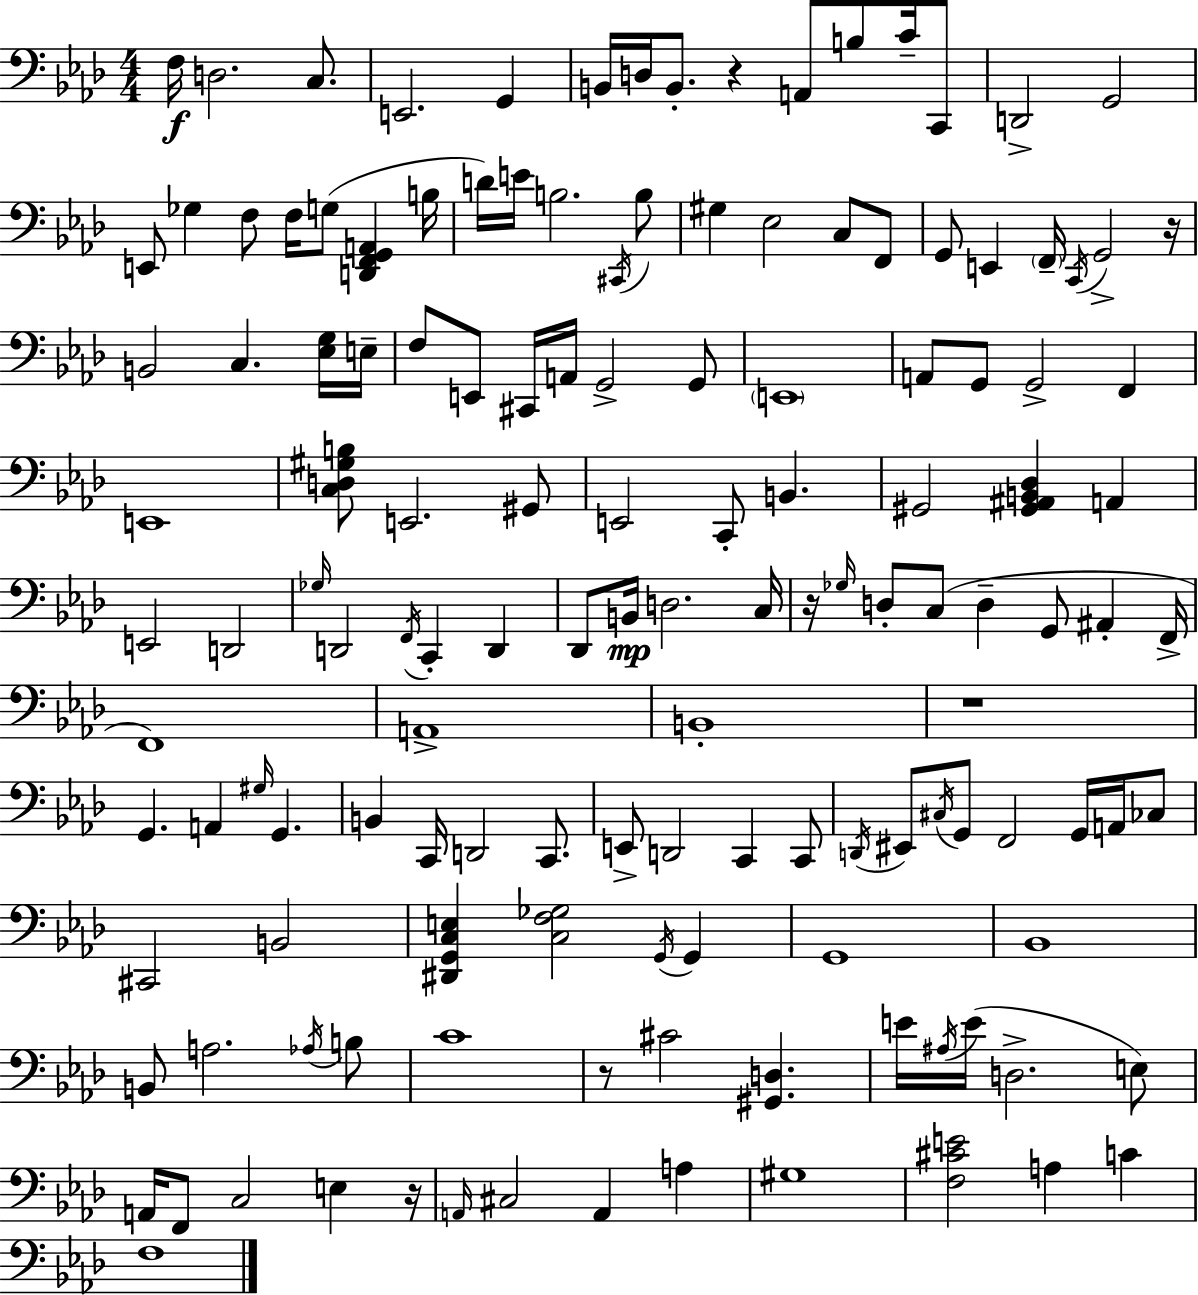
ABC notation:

X:1
T:
M:4/4
L:1/8
K:Ab clef=bass
!f!F,/2 =D,6 C,3/2 | =E,,6 G,,2 | =B,,/2 =D,/2 .=B,,3/2 z2 =A,, =B, !tenuto!C/2 C,, | !accent!=D,,4 G,,4 |
=E,, _G,2 F, F,/2 (=G, [=D,,F,,=G,,=A,,]2 =B,/2 | =D/2) =E/2 =B,6 {/^C,,/2} =B, | ^G,2 E,4 C, F,, | G,, =E,,2 !tenuto!F,,/2 {/C,,/2} !accent!G,,4 z/2 |
=B,,4 C,3 [E,G,]/2 !tenuto!=E,/2 | F, =E,, ^C,,/2 =A,,/2 !accent!G,,4 G,, | =E,,8 | =A,, G,, !accent!G,,4 F,,2 |
=E,,8 | [C,=D,^G,=B,] =E,,6 ^G,, | =E,,4 .C,, =B,,3 | ^G,,4 [^G,,^A,,=B,,D,]2 =A,,2 |
=E,,4 =D,,4 | {_G,/2} =D,,4 {/F,,/2} .C,,2 =D,,2 | D,, !mp!=B,,/2 =D,6 C,/2 | z/2 {_G,/2} .=D, (C, !tenuto!=D,2 =G,, .^A,,2 !accent!F,,/2 |
F,,8) | !accent!=A,,8 | .=B,,8 | z8 |
G,,3 =A,,2 {^G,/2} =G,,3 | =B,,2 C,,/2 =D,,4 C,,3/2 | !accent!=E,, =D,,4 C,,2 C,, | {/=D,,/2} ^E,, {/^C,/2} G,, F,,4 G,,/2 =A,,/2 _C, |
^C,,4 =B,,4 | [^D,,G,,C,=E,]2 [C,F,_G,]4 {/=G,,/2} =G,,2 | G,,8 | B,,8 |
=B,, =A,6 {/_A,/2} =B, | C8 | z ^C4 [^G,,=D,]3 | =E/2 {/^A,/2} (=E/2 !accent!=D,6 =E,) |
=A,,/2 F,, C,4 =E,2 z/2 | {=A,,/2} ^C,4 =A,,2 =A,2 | ^G,8 | [F,^C=E]4 =A,2 =C2 |
F,8 |]